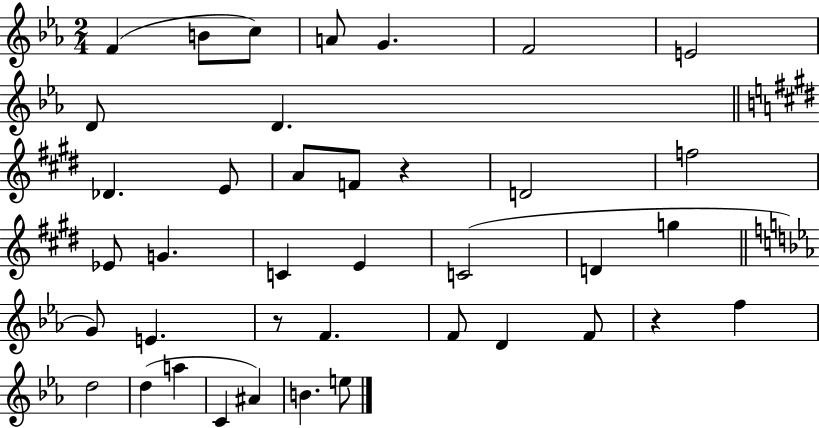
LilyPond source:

{
  \clef treble
  \numericTimeSignature
  \time 2/4
  \key ees \major
  f'4( b'8 c''8) | a'8 g'4. | f'2 | e'2 | \break d'8 d'4. | \bar "||" \break \key e \major des'4. e'8 | a'8 f'8 r4 | d'2 | f''2 | \break ees'8 g'4. | c'4 e'4 | c'2( | d'4 g''4 | \break \bar "||" \break \key ees \major g'8) e'4. | r8 f'4. | f'8 d'4 f'8 | r4 f''4 | \break d''2 | d''4( a''4 | c'4 ais'4) | b'4. e''8 | \break \bar "|."
}